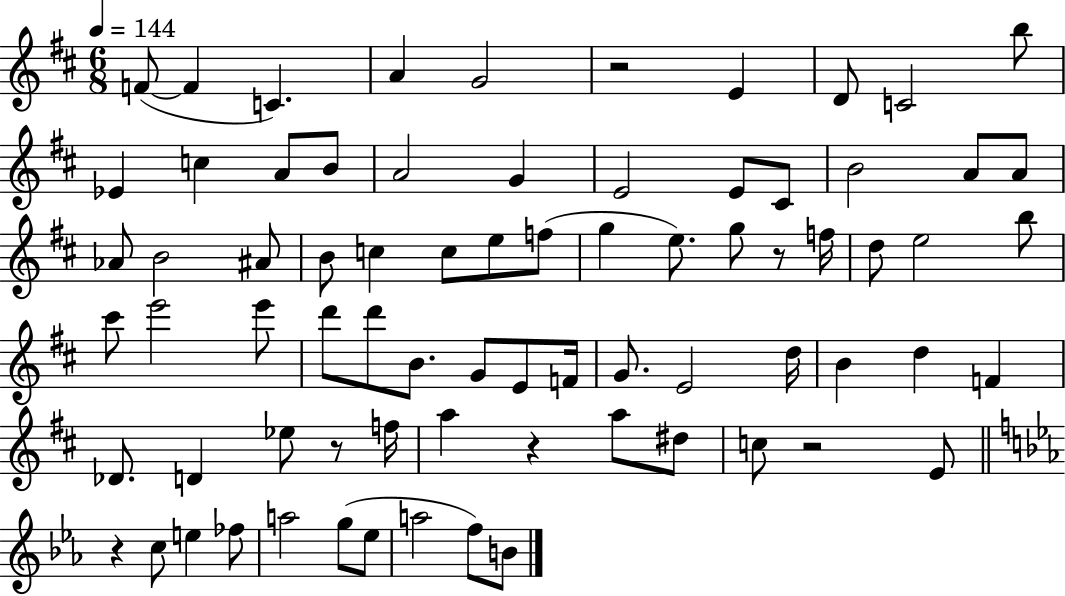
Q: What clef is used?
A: treble